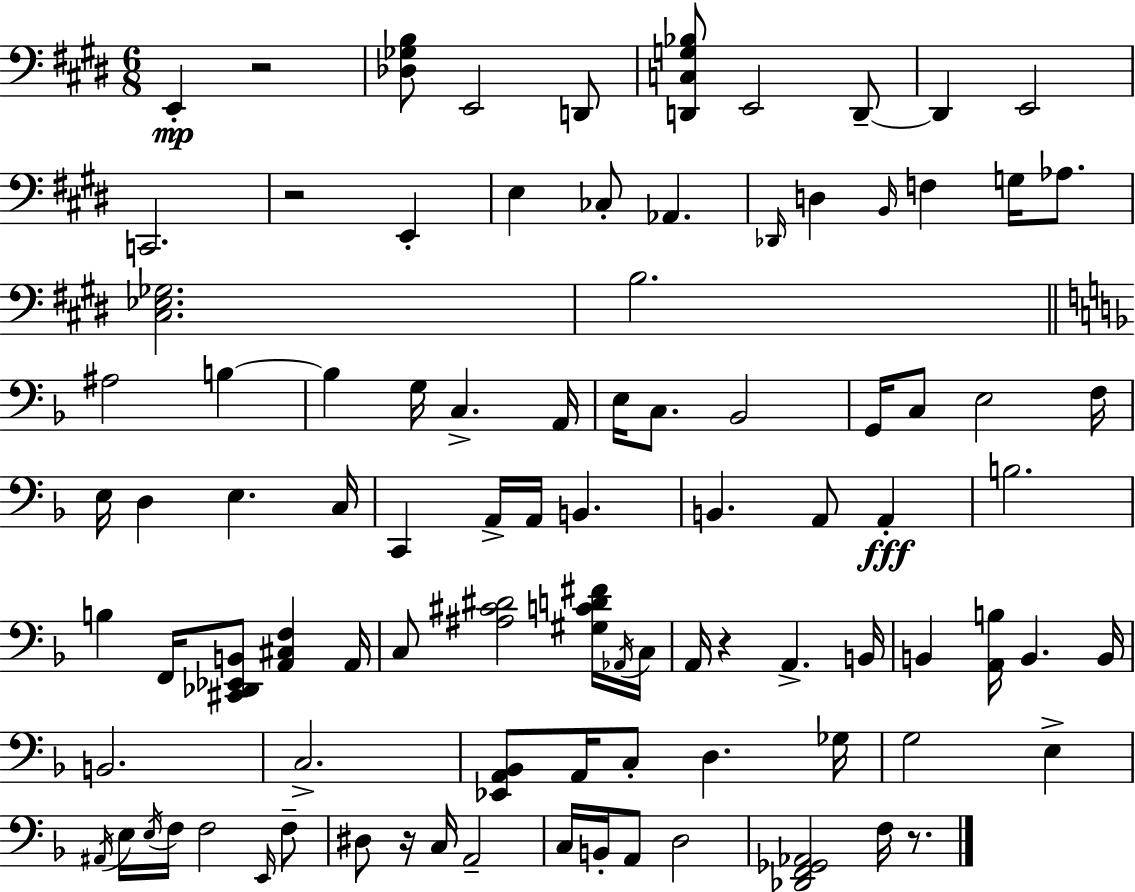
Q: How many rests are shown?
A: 5